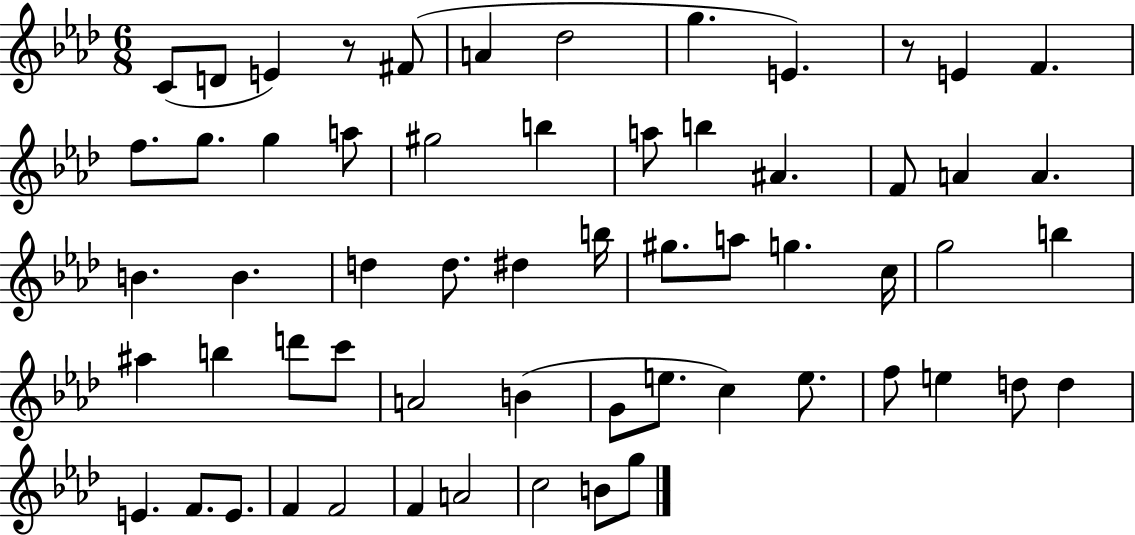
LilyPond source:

{
  \clef treble
  \numericTimeSignature
  \time 6/8
  \key aes \major
  c'8( d'8 e'4) r8 fis'8( | a'4 des''2 | g''4. e'4.) | r8 e'4 f'4. | \break f''8. g''8. g''4 a''8 | gis''2 b''4 | a''8 b''4 ais'4. | f'8 a'4 a'4. | \break b'4. b'4. | d''4 d''8. dis''4 b''16 | gis''8. a''8 g''4. c''16 | g''2 b''4 | \break ais''4 b''4 d'''8 c'''8 | a'2 b'4( | g'8 e''8. c''4) e''8. | f''8 e''4 d''8 d''4 | \break e'4. f'8. e'8. | f'4 f'2 | f'4 a'2 | c''2 b'8 g''8 | \break \bar "|."
}